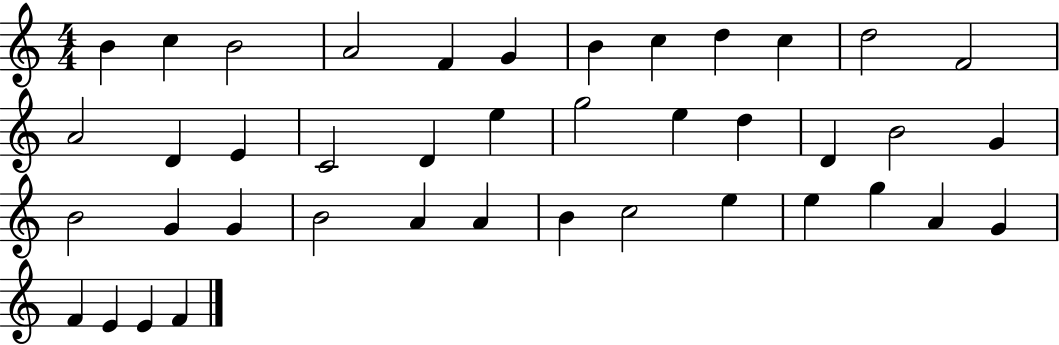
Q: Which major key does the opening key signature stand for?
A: C major